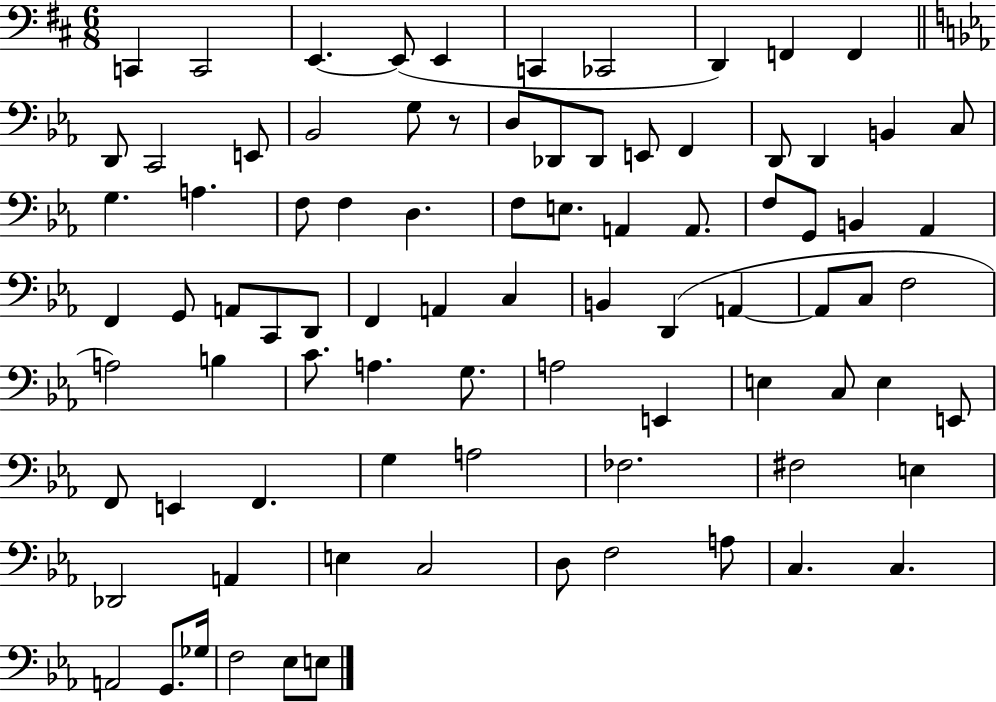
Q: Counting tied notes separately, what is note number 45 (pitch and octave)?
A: C3